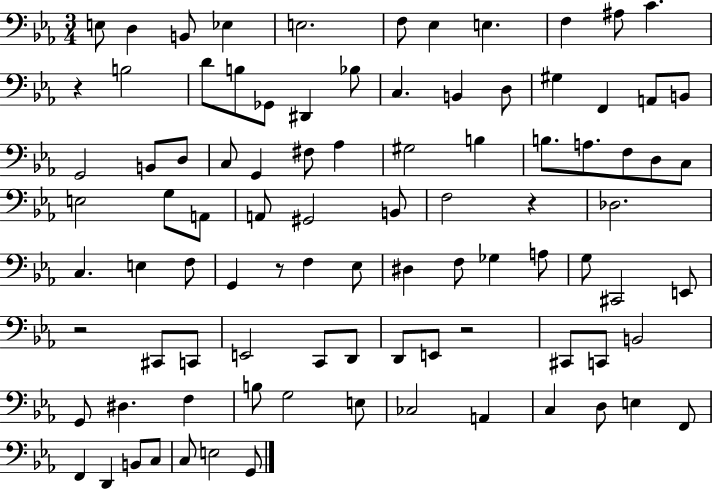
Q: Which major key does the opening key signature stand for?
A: Eb major